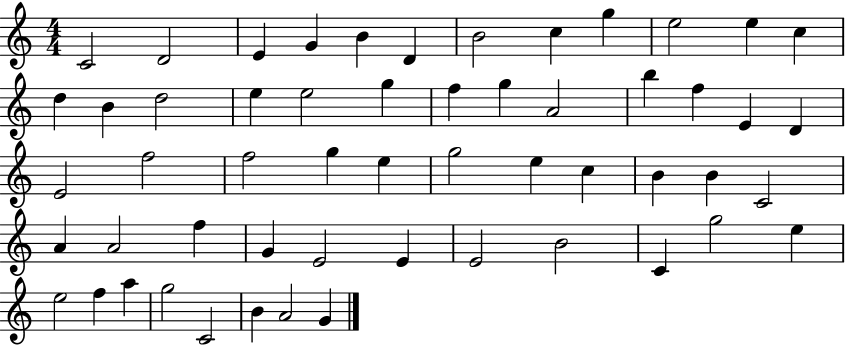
X:1
T:
M:4/4
L:1/8
K:C
C4 D4 | E2 G2 B2 D2 | B4 c2 g2 | e4 e2 c2 |
d2 B2 d4 | e2 e4 g2 | f2 g2 A4 | b2 f2 E2 D2 |
E4 f4 | f4 g2 e2 | g4 e2 c2 | B2 B2 C4 |
A2 A4 f2 | G2 E4 E2 | E4 B4 | C2 g4 e2 |
e4 f2 a2 | g4 C4 | B2 A4 G2 |]